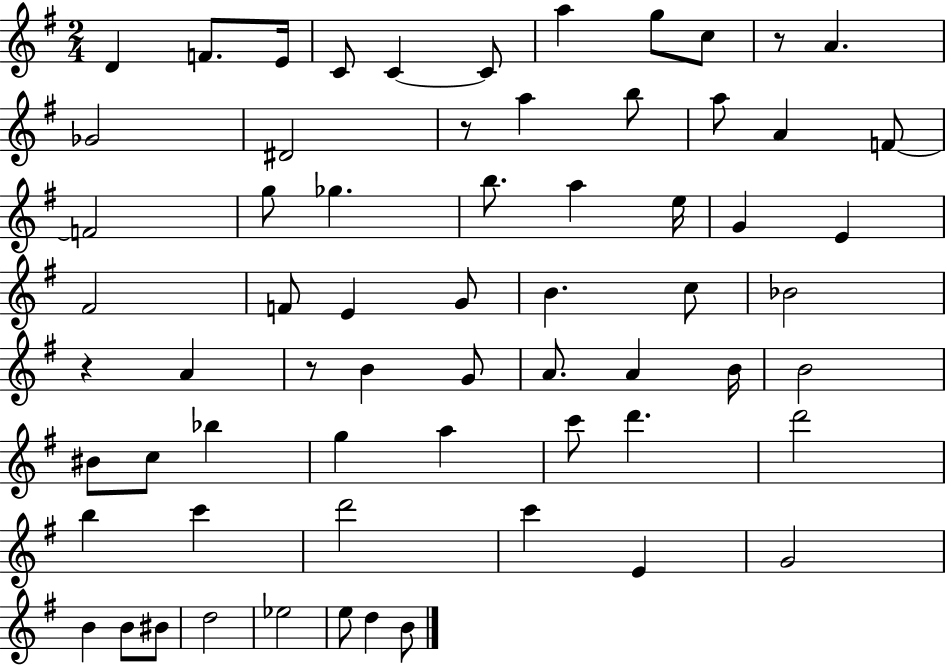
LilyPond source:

{
  \clef treble
  \numericTimeSignature
  \time 2/4
  \key g \major
  d'4 f'8. e'16 | c'8 c'4~ c'8 | a''4 g''8 c''8 | r8 a'4. | \break ges'2 | dis'2 | r8 a''4 b''8 | a''8 a'4 f'8~ | \break f'2 | g''8 ges''4. | b''8. a''4 e''16 | g'4 e'4 | \break fis'2 | f'8 e'4 g'8 | b'4. c''8 | bes'2 | \break r4 a'4 | r8 b'4 g'8 | a'8. a'4 b'16 | b'2 | \break bis'8 c''8 bes''4 | g''4 a''4 | c'''8 d'''4. | d'''2 | \break b''4 c'''4 | d'''2 | c'''4 e'4 | g'2 | \break b'4 b'8 bis'8 | d''2 | ees''2 | e''8 d''4 b'8 | \break \bar "|."
}